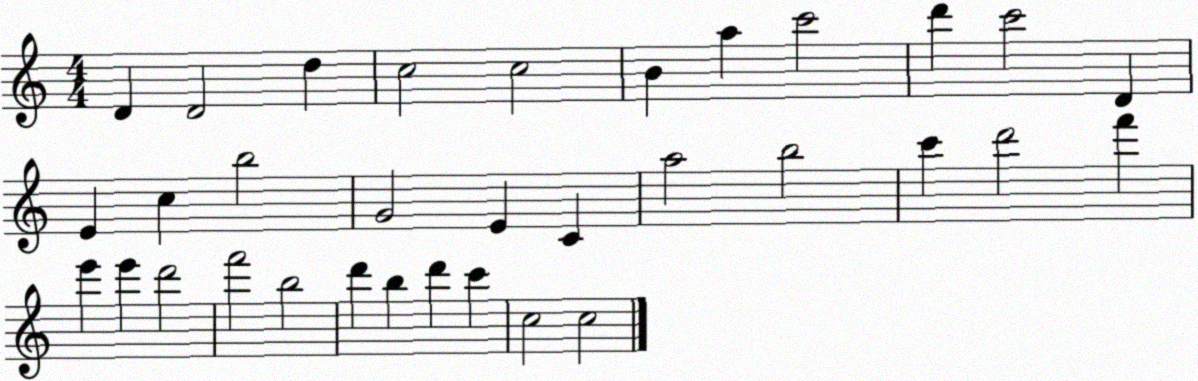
X:1
T:
M:4/4
L:1/8
K:C
D2 D4 d2 | c4 c4 | B2 a2 c'4 | d'2 c'4 D2 |
E2 c2 b4 | G4 E2 C2 | a4 b4 | c'2 d'4 f'2 |
e'2 e'2 d'4 | f'4 b4 | d'2 b2 d'2 c'2 | c4 c4 |]